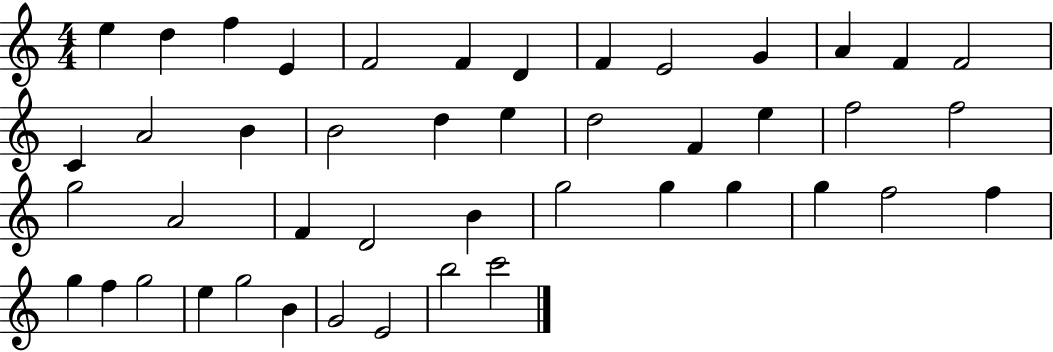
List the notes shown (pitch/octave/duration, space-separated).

E5/q D5/q F5/q E4/q F4/h F4/q D4/q F4/q E4/h G4/q A4/q F4/q F4/h C4/q A4/h B4/q B4/h D5/q E5/q D5/h F4/q E5/q F5/h F5/h G5/h A4/h F4/q D4/h B4/q G5/h G5/q G5/q G5/q F5/h F5/q G5/q F5/q G5/h E5/q G5/h B4/q G4/h E4/h B5/h C6/h